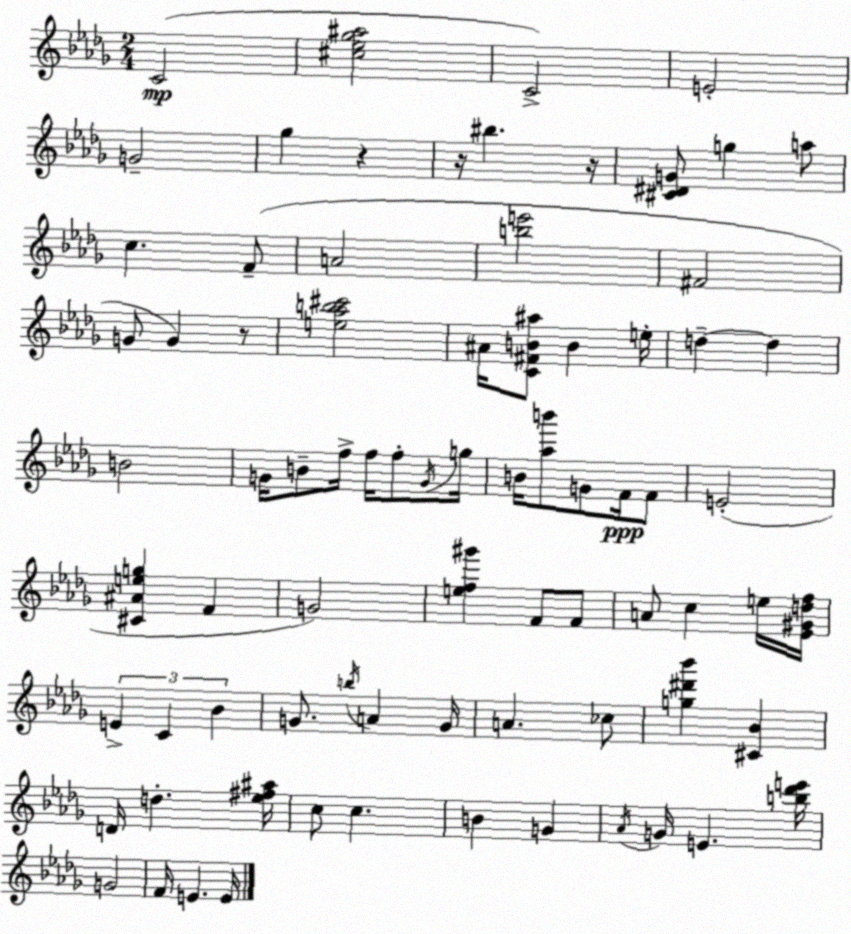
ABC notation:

X:1
T:
M:2/4
L:1/8
K:Bbm
(!mp!C4 | [^ceg^a]4 | !accent!C4) | .=E4 |
!tenuto!=G4 | g2 z2 | z/2 ^b3 z/2 | [^C^D=G] =g2 =a |
c3 (!tenuto!F | =A4 | [=b=e']4 | ^F4 |
=G =G2) z | [=ea=b^c']4 | ^A/2 [C^F=B^a] =B2 .=e/2 | !tenuto!=d2- =d2 |
=B4 | =G/2 !tenuto!=B !accent!f/2 f/2 .f {/=G/2} =g/2 | =B/2 [a=b'] =G !ppp!F/2 F | (.=E4 |
[^C^A=e=g]2 F2 | =G4) | [=ef^g']2 F F | =A c2 =e/2 [_E^G=df]/2 |
(3!accent!=E2 C2 B2 | =G3/2 {/=b/2} =A2 =G/2 | =A3 _c | [=g^d'b']2 [^CB]2 |
=D/2 .=d3 [e^f^a]/2 | c c3 | =B2 =G2 | {/A/2} =G/2 =E3 [=bd'=e']/2 |
=G4 | F/2 =E3 =E/2 |]